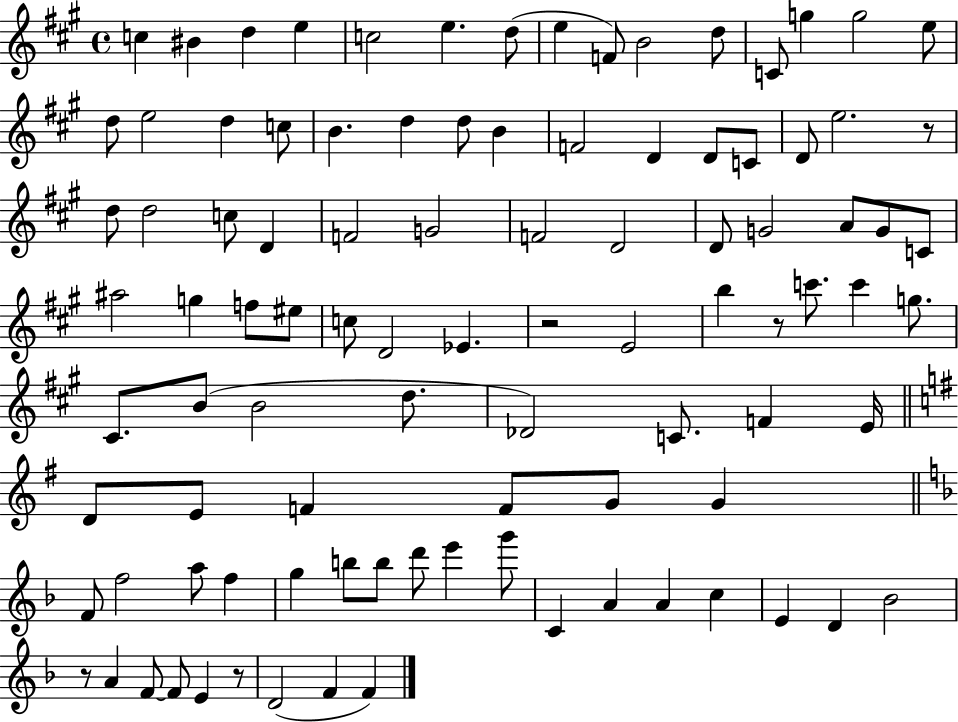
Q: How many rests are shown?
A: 5